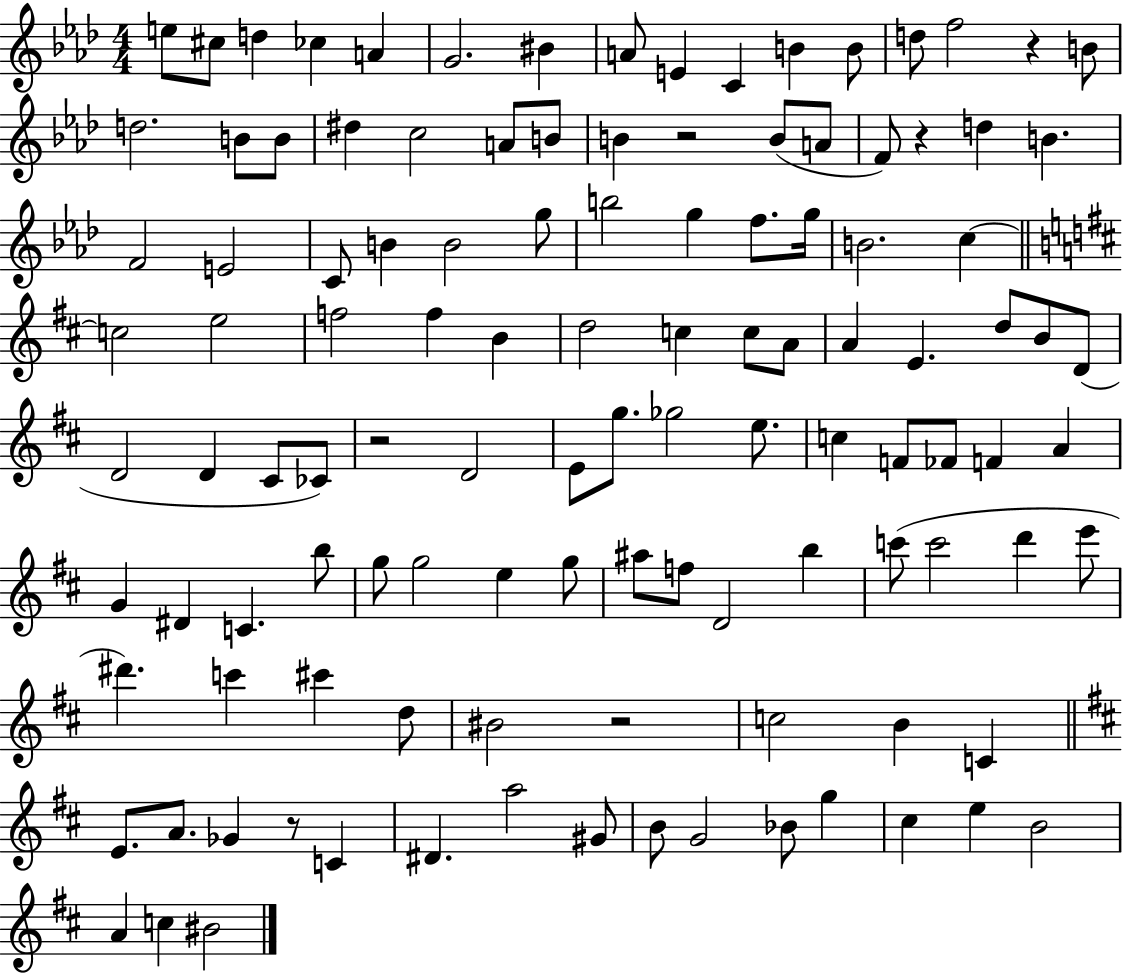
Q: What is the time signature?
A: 4/4